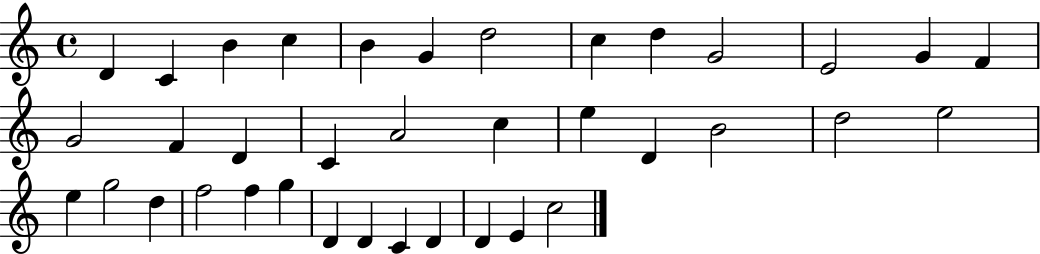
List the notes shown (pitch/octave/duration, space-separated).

D4/q C4/q B4/q C5/q B4/q G4/q D5/h C5/q D5/q G4/h E4/h G4/q F4/q G4/h F4/q D4/q C4/q A4/h C5/q E5/q D4/q B4/h D5/h E5/h E5/q G5/h D5/q F5/h F5/q G5/q D4/q D4/q C4/q D4/q D4/q E4/q C5/h